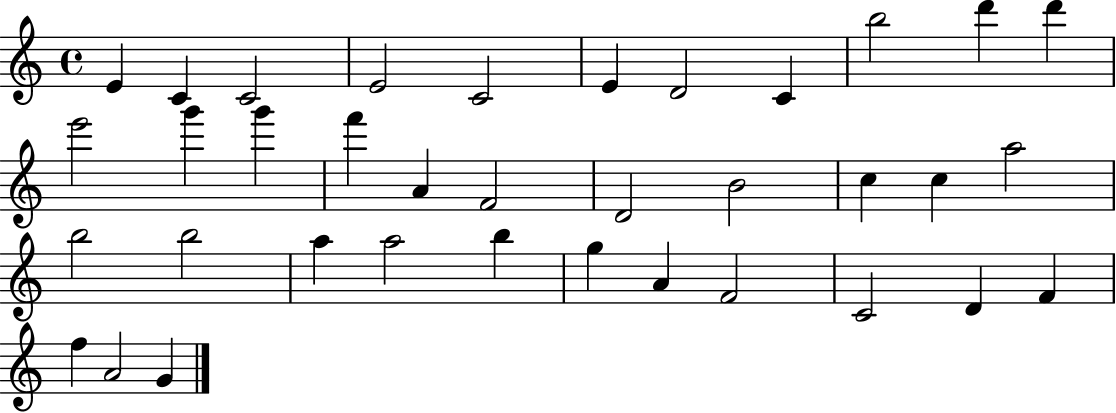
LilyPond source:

{
  \clef treble
  \time 4/4
  \defaultTimeSignature
  \key c \major
  e'4 c'4 c'2 | e'2 c'2 | e'4 d'2 c'4 | b''2 d'''4 d'''4 | \break e'''2 g'''4 g'''4 | f'''4 a'4 f'2 | d'2 b'2 | c''4 c''4 a''2 | \break b''2 b''2 | a''4 a''2 b''4 | g''4 a'4 f'2 | c'2 d'4 f'4 | \break f''4 a'2 g'4 | \bar "|."
}